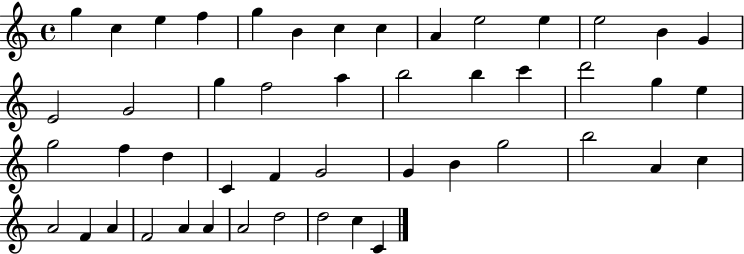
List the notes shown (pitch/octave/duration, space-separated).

G5/q C5/q E5/q F5/q G5/q B4/q C5/q C5/q A4/q E5/h E5/q E5/h B4/q G4/q E4/h G4/h G5/q F5/h A5/q B5/h B5/q C6/q D6/h G5/q E5/q G5/h F5/q D5/q C4/q F4/q G4/h G4/q B4/q G5/h B5/h A4/q C5/q A4/h F4/q A4/q F4/h A4/q A4/q A4/h D5/h D5/h C5/q C4/q